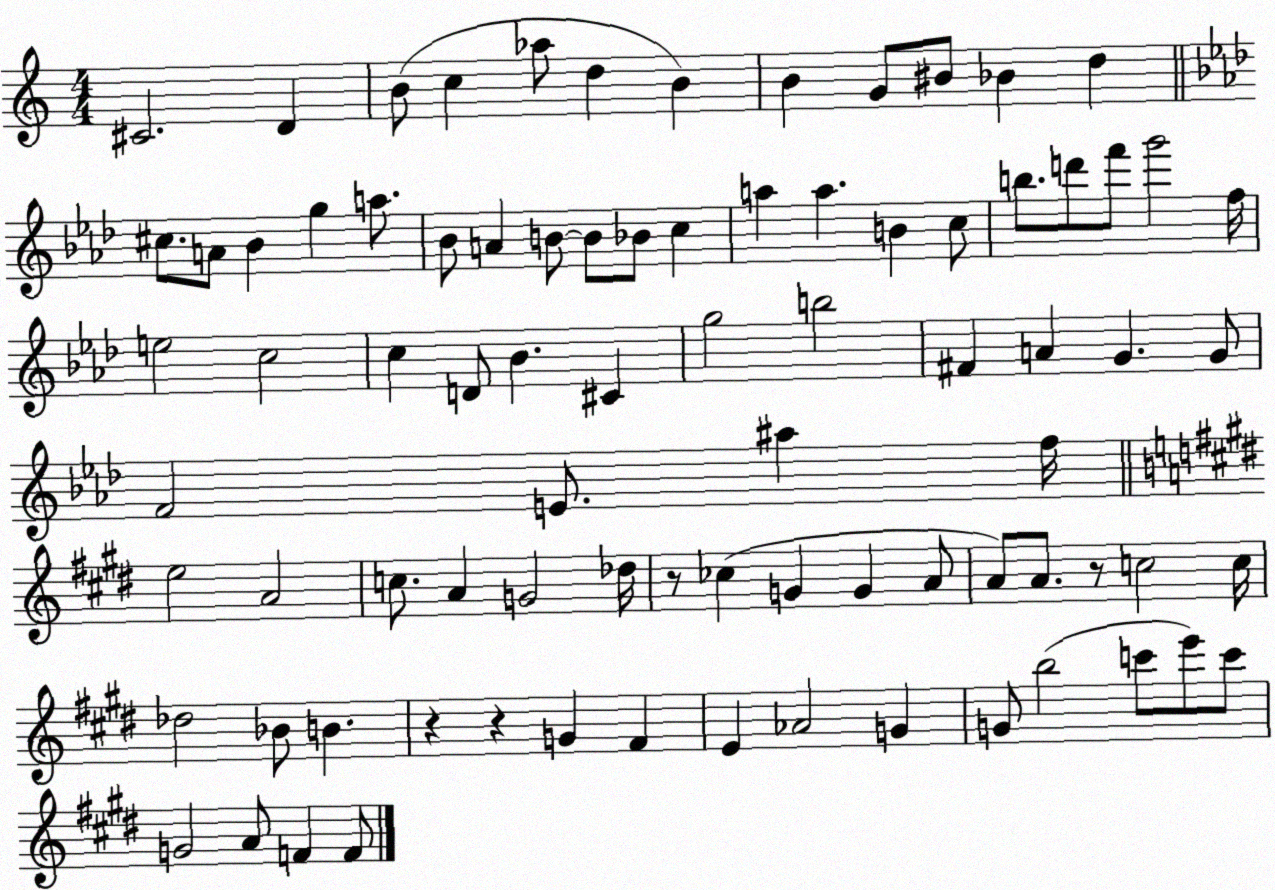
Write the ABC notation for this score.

X:1
T:
M:4/4
L:1/8
K:C
^C6 D2 | (B c2 _a d2 B2) | B2 G ^B _B2 d2 ||
K:Fm
^c3/2 =A B2 g2 =a3/2 | B =A2 =B- =B _B c2 | =a2 =a3 =B2 c | =b3/2 =d' f' g'4 f/2 |
=e4 c4 | c2 =D B3 ^C2 | g4 =b4 | ^F2 =A2 G3 G |
F4 =E3/2 ^a2 f/2 ||
K:E
e4 A4 | =c3/2 A2 =G4 _d/2 | z (_c2 =G2 =G2 A | A) A3/2 z =c4 =c/2 |
_d4 _B =B3 | z2 z2 =G2 F2 | E2 _A4 =G2 | =G (b4 =c' e') =c' |
=G4 A =F2 =F |]